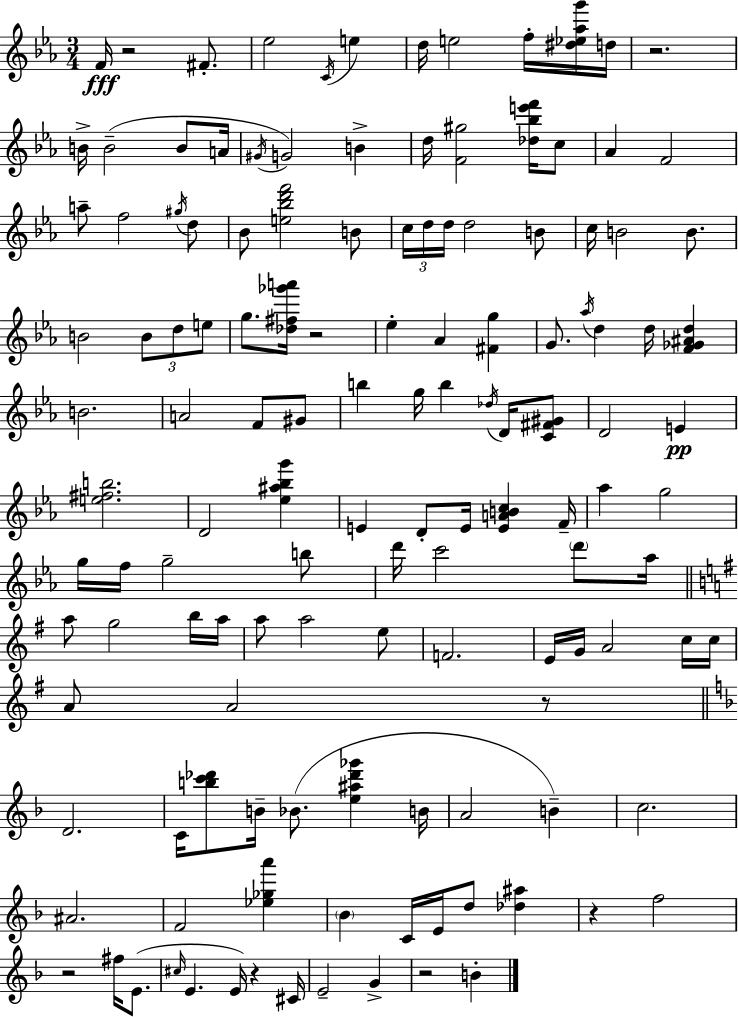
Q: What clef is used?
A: treble